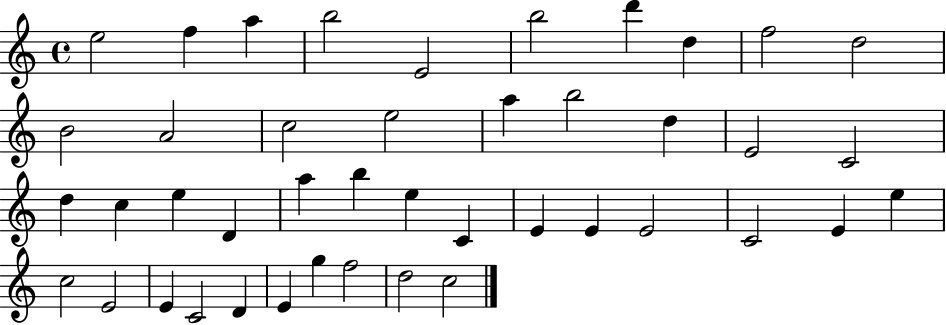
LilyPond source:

{
  \clef treble
  \time 4/4
  \defaultTimeSignature
  \key c \major
  e''2 f''4 a''4 | b''2 e'2 | b''2 d'''4 d''4 | f''2 d''2 | \break b'2 a'2 | c''2 e''2 | a''4 b''2 d''4 | e'2 c'2 | \break d''4 c''4 e''4 d'4 | a''4 b''4 e''4 c'4 | e'4 e'4 e'2 | c'2 e'4 e''4 | \break c''2 e'2 | e'4 c'2 d'4 | e'4 g''4 f''2 | d''2 c''2 | \break \bar "|."
}